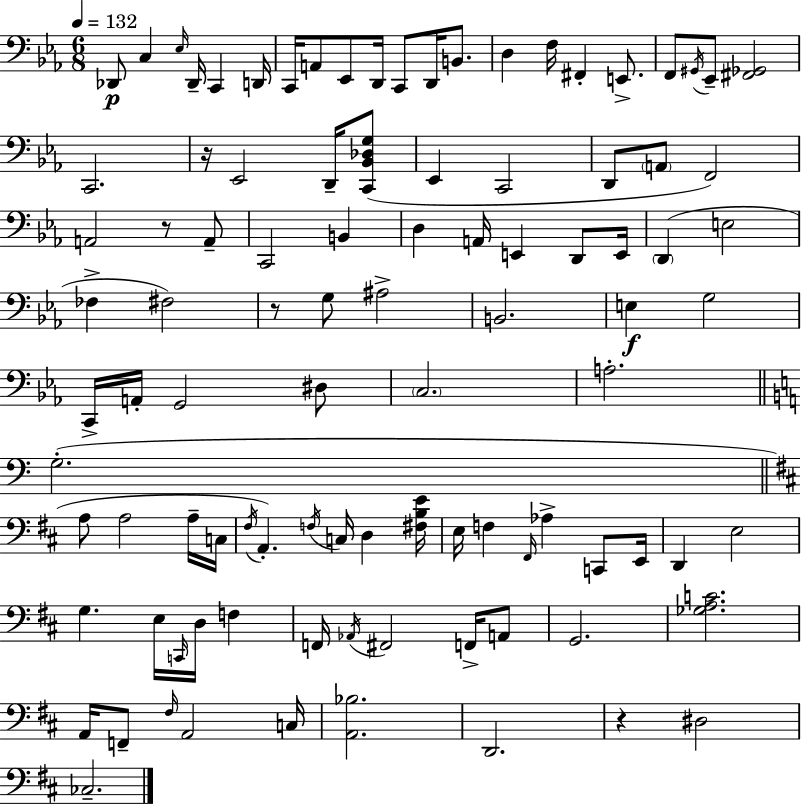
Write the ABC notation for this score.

X:1
T:
M:6/8
L:1/8
Q:1/4=132
K:Cm clef=bass
!p!_D,, C,2 {E,/2} !tenuto!_D,,/2 C,,2 =D,,/2 | C,,/2 =A,, E,, D,,/2 C,, D,,/2 =B,,3/2 | D,2 F,/2 .^F,,2 !accent!=E,,3/2 | F,, {/^G,,/2} !tenuto!E,, [^F,,_G,,]4 |
C,,6 | z/2 E,,4 !tenuto!D,,/2 ([C,,B,,_D,G,] | E,,2 C,,4 | D,, =A,, F,,4) |
=A,,4 z !tenuto!=A,, | C,,4 =B,,2 | D,2 =A,,/2 =E,,2 D,, =E,,/2 | (D,,2 =E,4 |
!accent!_F,2 ^F,4) | z G, !accent!^A,4 | =B,,6 | !f!=E,2 G,4 |
!accent!C,,/2 .=A,,/2 G,,4 ^D, | C,6 | .=A,6 ||
K:C clef=bass
(.G,6 ||
K:Bm clef=bass
A, A,4 !tenuto!A,/2 =C,/2 | {/F,/2} .A,,3) {/=F,/2} =C,/2 D,2 [^F,B,E]/2 | E,/2 =F,2 {^F,,/2} !accent!_A,2 =C,, E,,/2 | D,,2 E,4 |
G,3 E,/2 {=C,,/2} D,/2 =F,2 | =F,,/2 {/_A,,/2} ^F,,4 !accent!=F,,/2 =A,, | G,,6 | [_G,A,=C]6 |
A,,/2 !tenuto!=F,, {^F,/2} A,,4 =C,/2 | [A,,_B,]6 | D,,6 | z2 ^D,4 |
!tenuto!_C,6 |]